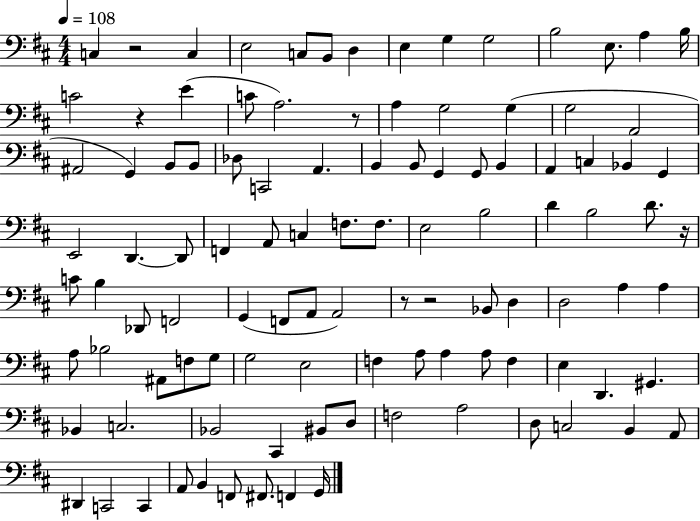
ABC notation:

X:1
T:
M:4/4
L:1/8
Q:1/4=108
K:D clef=bass
=C,2 z4 =C,2 | E,4 =C, B,, D,2 | E,2 G,2 G,4 | B,4 E,3/2 A,2 B,/2 |
=C4 z2 (E2 | =C A,6) z | A,2 G,4 (G,2 | G,4 A,,4 |
^A,,4 G,,2) B,, B,, | _D, =C,,4 A,,3 | B,,2 B,, G,,2 G,, B,,2 | A,,2 =C,2 _B,,2 G,,2 |
E,,4 D,,3- D,, | =F,,2 A,, =C,2 =F,3/2 =F,3/2 | E,4 B,4 | D2 B,4 D3/2 z/2 |
=C B,2 _D,, =F,,4 | (G,,2 =F,, A,, A,,4) | z z4 _B,, D,2 | D,4 A,2 A,2 |
A, _B,4 ^A,, =F, G, | G,4 E,4 | =F,2 A, A,2 A, =F,2 | E,2 D,,3 ^G,,3 |
_B,,2 =C,6 | _B,,4 C,,2 ^B,, D, | =F,4 A,4 | D, =C,4 B,,2 A,, |
^D,,2 =C,,4 =C,,2 | A,, B,,2 =F,, ^F,,3/2 =F,,2 G,,/2 |]